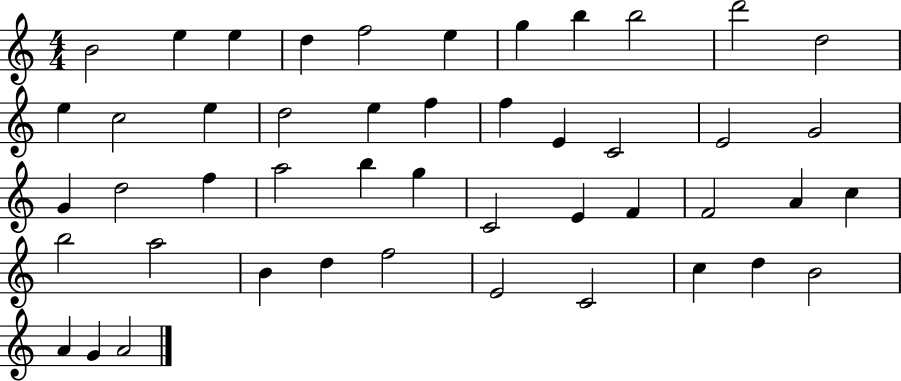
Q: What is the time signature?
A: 4/4